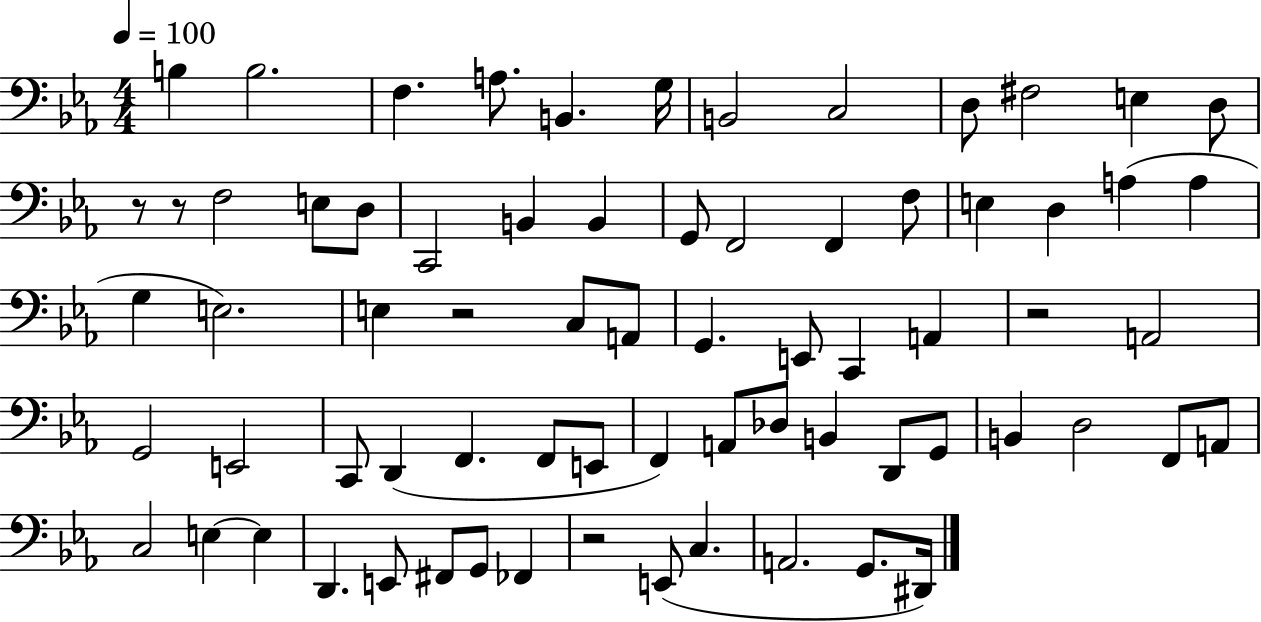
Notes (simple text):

B3/q B3/h. F3/q. A3/e. B2/q. G3/s B2/h C3/h D3/e F#3/h E3/q D3/e R/e R/e F3/h E3/e D3/e C2/h B2/q B2/q G2/e F2/h F2/q F3/e E3/q D3/q A3/q A3/q G3/q E3/h. E3/q R/h C3/e A2/e G2/q. E2/e C2/q A2/q R/h A2/h G2/h E2/h C2/e D2/q F2/q. F2/e E2/e F2/q A2/e Db3/e B2/q D2/e G2/e B2/q D3/h F2/e A2/e C3/h E3/q E3/q D2/q. E2/e F#2/e G2/e Fb2/q R/h E2/e C3/q. A2/h. G2/e. D#2/s